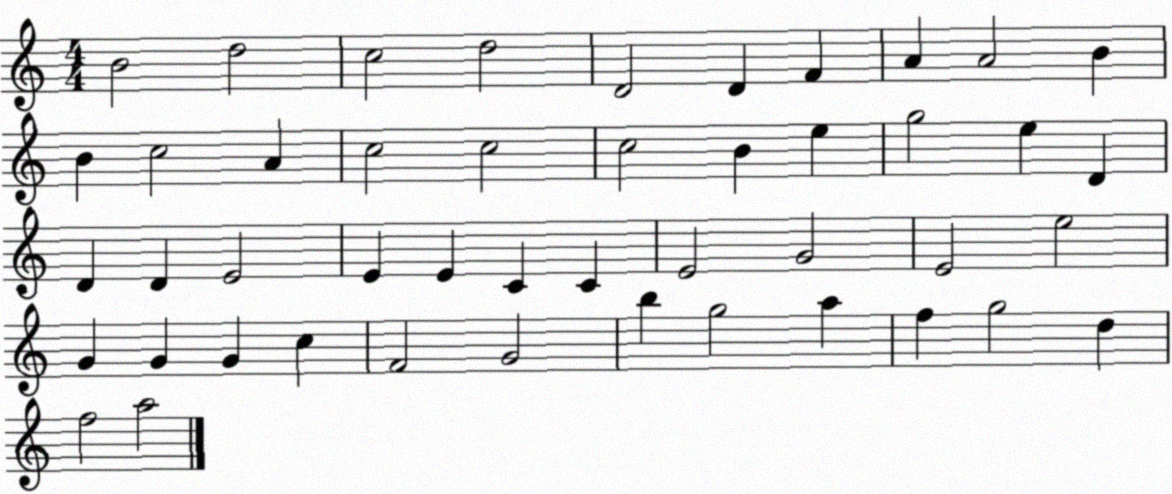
X:1
T:
M:4/4
L:1/8
K:C
B4 d4 | c4 d4 | D4 D2 F2 | A2 A4 B2 |
B2 c4 A2 | c4 c4 | c4 B2 e2 | g4 e2 D2 |
D2 D2 E4 | E2 E2 C2 C2 | E4 G4 | E4 e4 |
G2 G2 G2 c2 | F4 G4 | b2 g4 a2 | f2 g4 d2 |
f4 a4 |]